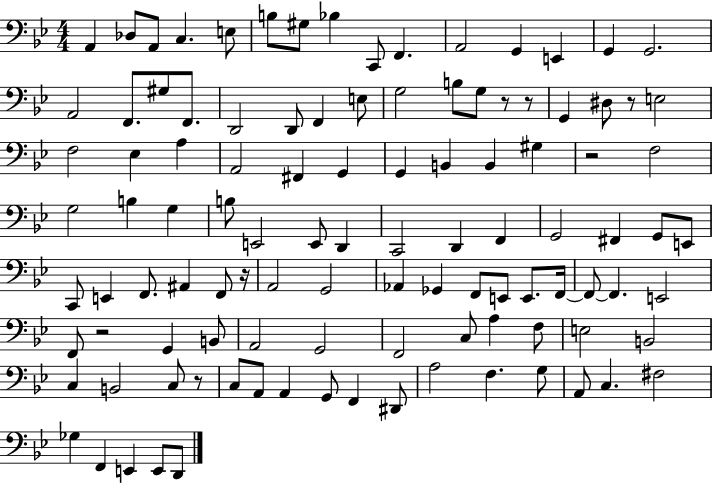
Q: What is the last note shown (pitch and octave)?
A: D2